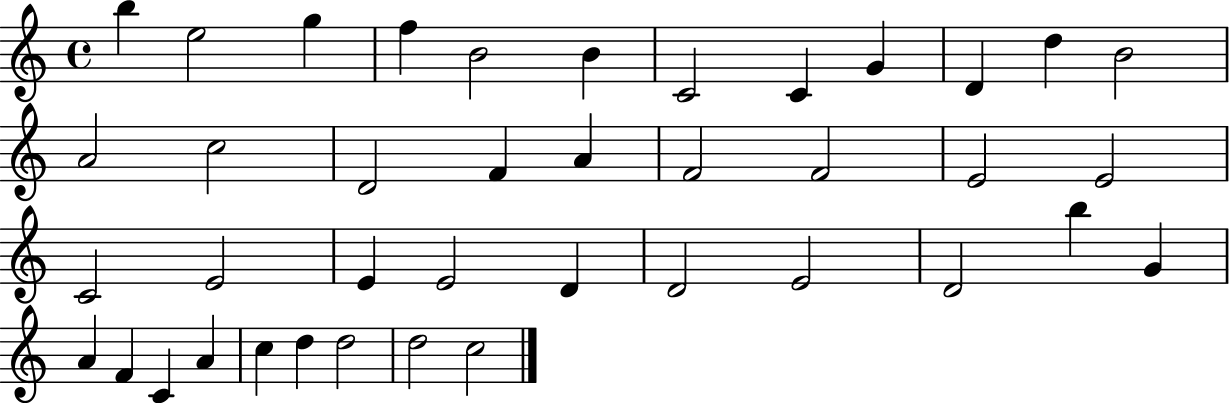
X:1
T:
M:C
L:1/8
K:C
b2 e4 g2 | f2 B4 B2 | C4 C2 G2 | D2 d2 B4 |
A4 c4 | D4 F2 A2 | F4 F4 | E4 E4 |
C4 E4 | E2 E4 D2 | D4 E4 | D4 b2 G2 |
A2 F2 C2 A2 | c2 d2 d4 | d4 c4 |]